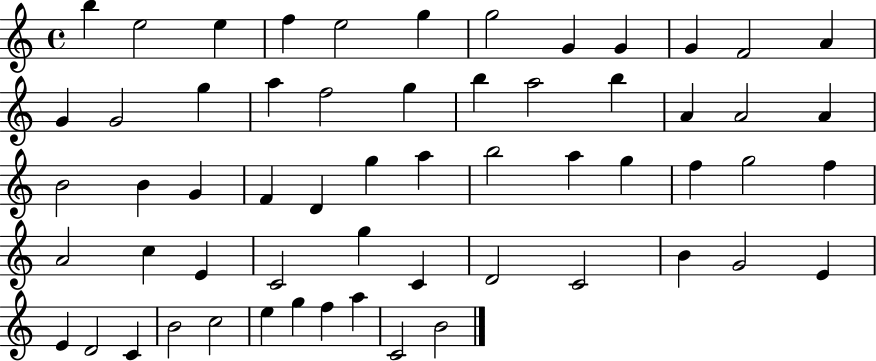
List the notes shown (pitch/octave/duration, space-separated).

B5/q E5/h E5/q F5/q E5/h G5/q G5/h G4/q G4/q G4/q F4/h A4/q G4/q G4/h G5/q A5/q F5/h G5/q B5/q A5/h B5/q A4/q A4/h A4/q B4/h B4/q G4/q F4/q D4/q G5/q A5/q B5/h A5/q G5/q F5/q G5/h F5/q A4/h C5/q E4/q C4/h G5/q C4/q D4/h C4/h B4/q G4/h E4/q E4/q D4/h C4/q B4/h C5/h E5/q G5/q F5/q A5/q C4/h B4/h